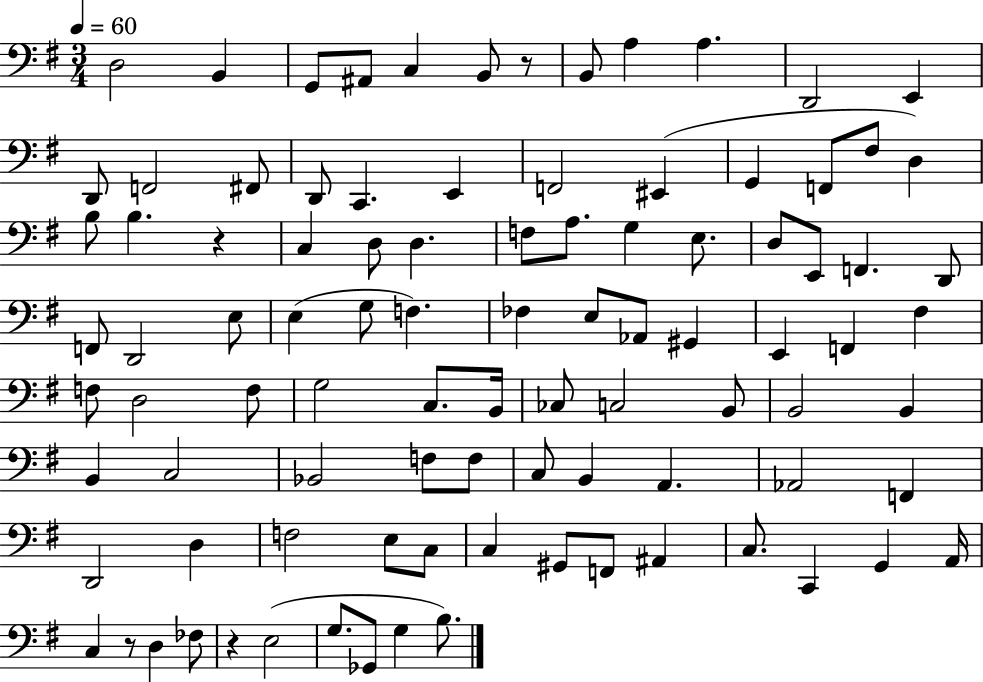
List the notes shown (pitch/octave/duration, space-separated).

D3/h B2/q G2/e A#2/e C3/q B2/e R/e B2/e A3/q A3/q. D2/h E2/q D2/e F2/h F#2/e D2/e C2/q. E2/q F2/h E#2/q G2/q F2/e F#3/e D3/q B3/e B3/q. R/q C3/q D3/e D3/q. F3/e A3/e. G3/q E3/e. D3/e E2/e F2/q. D2/e F2/e D2/h E3/e E3/q G3/e F3/q. Fb3/q E3/e Ab2/e G#2/q E2/q F2/q F#3/q F3/e D3/h F3/e G3/h C3/e. B2/s Cb3/e C3/h B2/e B2/h B2/q B2/q C3/h Bb2/h F3/e F3/e C3/e B2/q A2/q. Ab2/h F2/q D2/h D3/q F3/h E3/e C3/e C3/q G#2/e F2/e A#2/q C3/e. C2/q G2/q A2/s C3/q R/e D3/q Fb3/e R/q E3/h G3/e. Gb2/e G3/q B3/e.